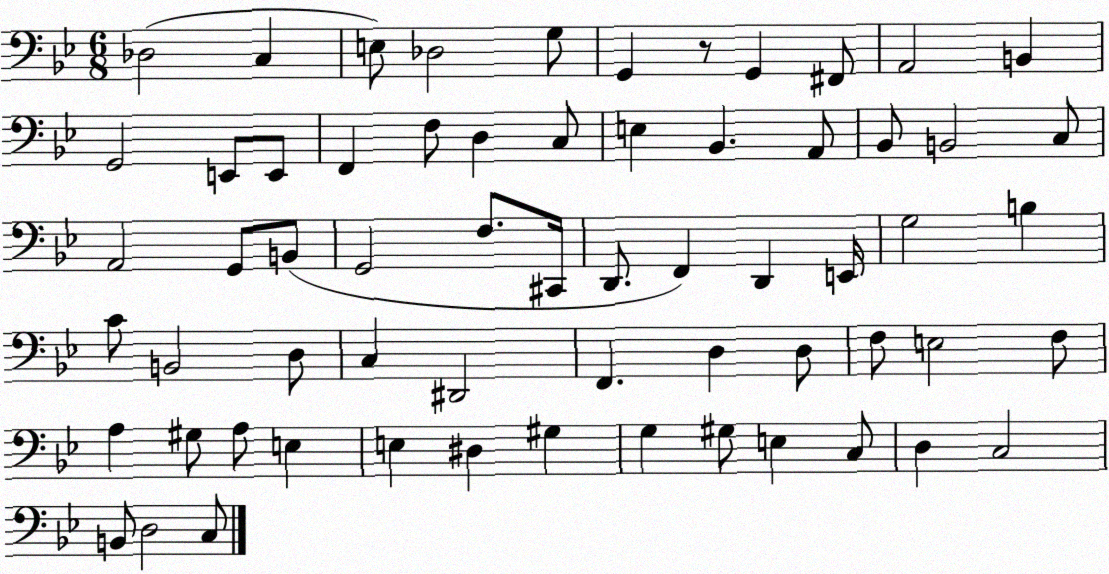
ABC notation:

X:1
T:
M:6/8
L:1/8
K:Bb clef=bass
(_D,4 C,2 | =E,) _D,4 G, | G,,2 z G,,2 ^F,, | A,,4 =B,,2 |
G,,4 =E,, =E,, | F,,2 F, D,2 C, | =E,2 B,,3 A,, | B,, =B,,4 C, |
A,,4 G,, (=B,, | G,,4 F,3/2 ^C,,/2 | D,,3/2 F,,2) D,,2 =E,,/2 | G,4 =B,2 |
C =B,,4 D, | C,2 ^D,,4 | F,,3 D,2 D, | F, =E,4 F, |
A,2 ^G, A, =E,2 | =E,2 ^D,2 ^G,2 | G,2 ^G, =E,2 C, | D,2 C,4 |
=B,, D,4 C, |]